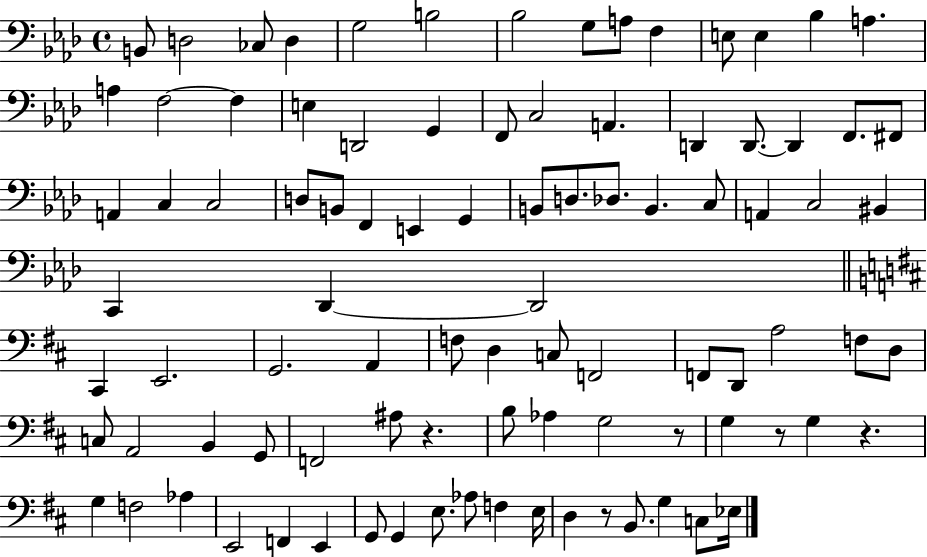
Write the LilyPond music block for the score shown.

{
  \clef bass
  \time 4/4
  \defaultTimeSignature
  \key aes \major
  b,8 d2 ces8 d4 | g2 b2 | bes2 g8 a8 f4 | e8 e4 bes4 a4. | \break a4 f2~ f4 | e4 d,2 g,4 | f,8 c2 a,4. | d,4 d,8.~ d,4 f,8. fis,8 | \break a,4 c4 c2 | d8 b,8 f,4 e,4 g,4 | b,8 d8. des8. b,4. c8 | a,4 c2 bis,4 | \break c,4 des,4~ des,2 | \bar "||" \break \key d \major cis,4 e,2. | g,2. a,4 | f8 d4 c8 f,2 | f,8 d,8 a2 f8 d8 | \break c8 a,2 b,4 g,8 | f,2 ais8 r4. | b8 aes4 g2 r8 | g4 r8 g4 r4. | \break g4 f2 aes4 | e,2 f,4 e,4 | g,8 g,4 e8. aes8 f4 e16 | d4 r8 b,8. g4 c8 ees16 | \break \bar "|."
}